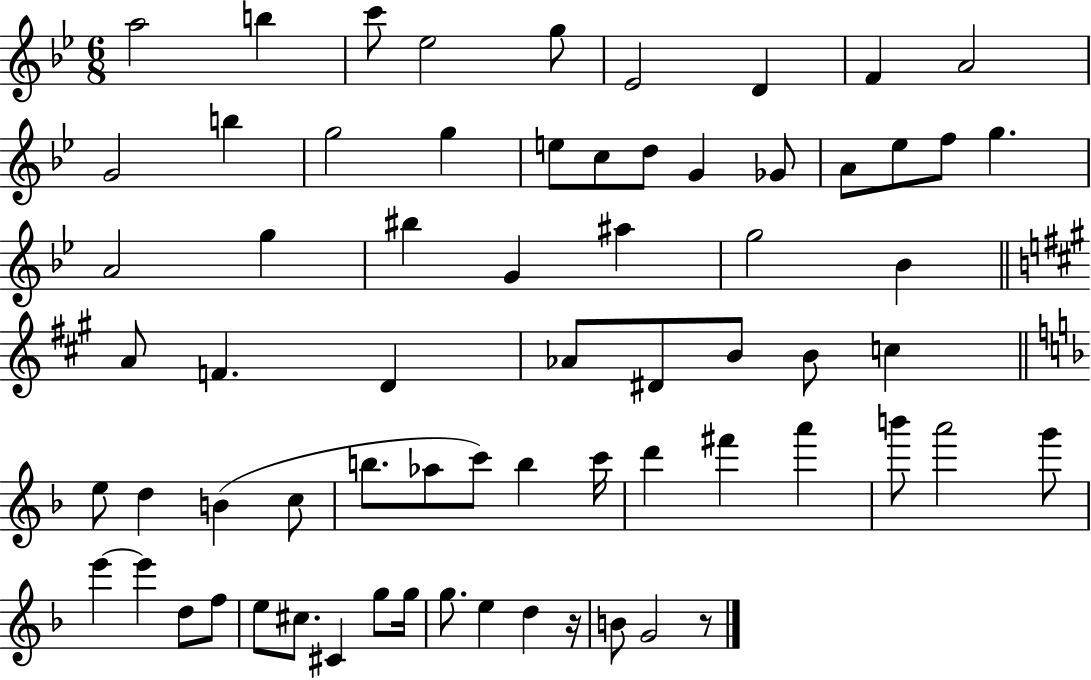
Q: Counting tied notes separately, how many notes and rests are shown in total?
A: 68